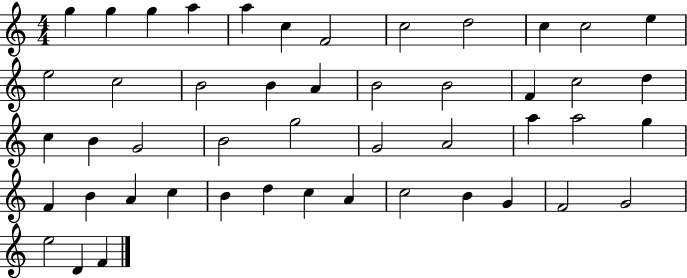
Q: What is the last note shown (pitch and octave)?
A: F4